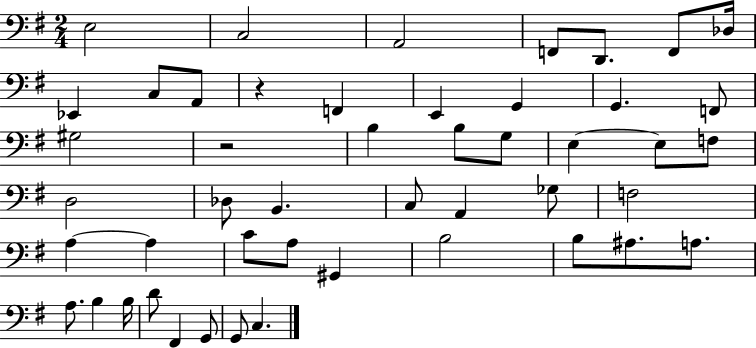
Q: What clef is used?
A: bass